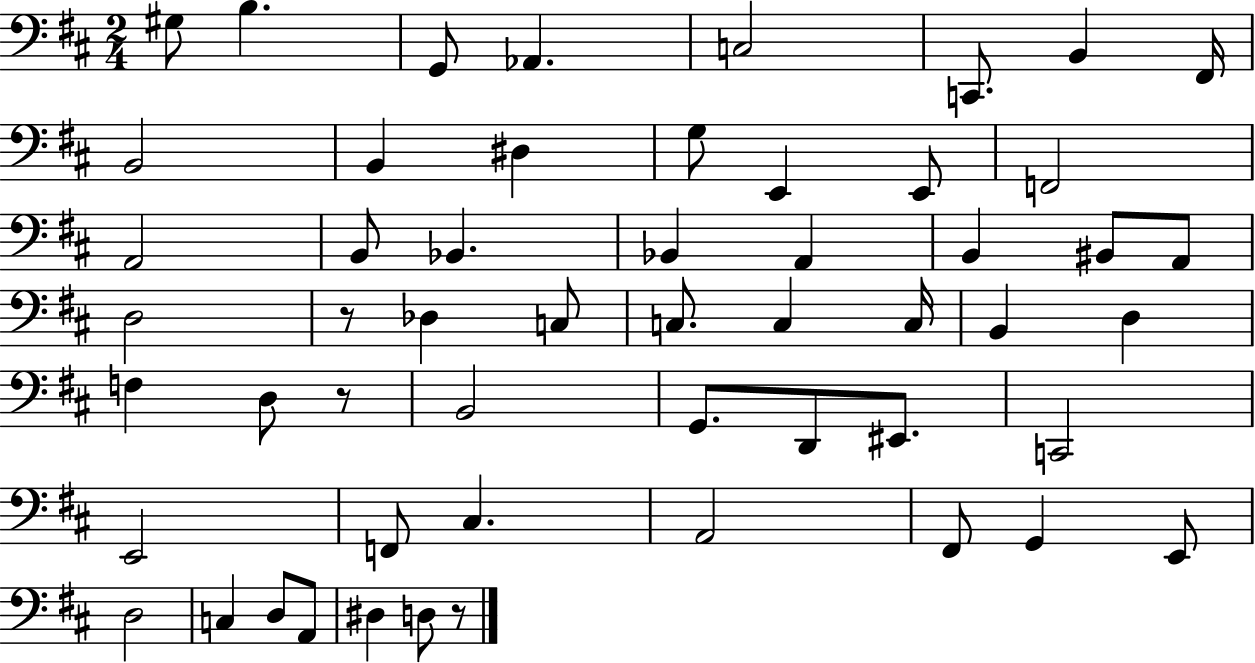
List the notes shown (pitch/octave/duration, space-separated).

G#3/e B3/q. G2/e Ab2/q. C3/h C2/e. B2/q F#2/s B2/h B2/q D#3/q G3/e E2/q E2/e F2/h A2/h B2/e Bb2/q. Bb2/q A2/q B2/q B#2/e A2/e D3/h R/e Db3/q C3/e C3/e. C3/q C3/s B2/q D3/q F3/q D3/e R/e B2/h G2/e. D2/e E#2/e. C2/h E2/h F2/e C#3/q. A2/h F#2/e G2/q E2/e D3/h C3/q D3/e A2/e D#3/q D3/e R/e